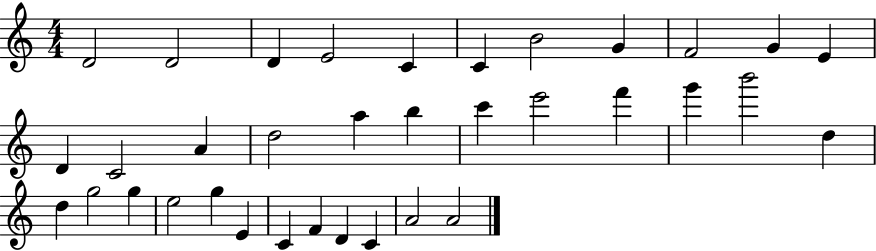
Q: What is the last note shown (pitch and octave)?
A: A4